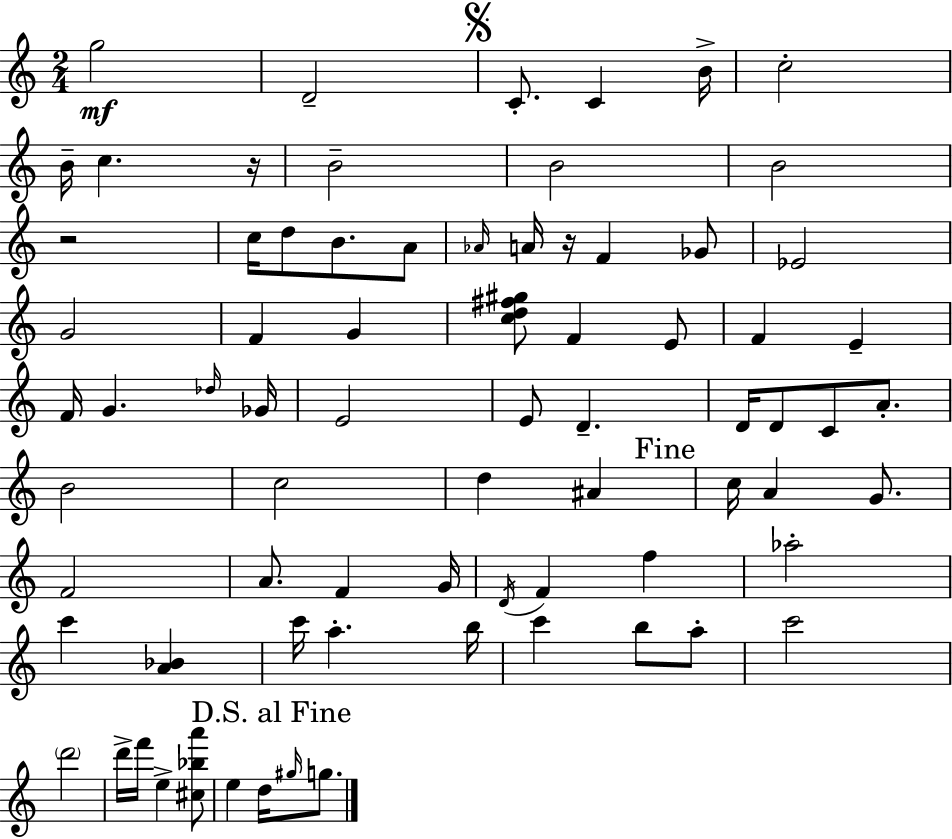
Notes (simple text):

G5/h D4/h C4/e. C4/q B4/s C5/h B4/s C5/q. R/s B4/h B4/h B4/h R/h C5/s D5/e B4/e. A4/e {Ab4/s} A4/s R/s F4/q Gb4/e Eb4/h G4/h F4/q G4/q [C5,D5,F#5,G#5]/e F4/q E4/e F4/q E4/q F4/s G4/q. {Db5/s} Gb4/s E4/h E4/e D4/q. D4/s D4/e C4/e A4/e. B4/h C5/h D5/q A#4/q C5/s A4/q G4/e. F4/h A4/e. F4/q G4/s {D4/s} F4/q F5/q Ab5/h C6/q [A4,Bb4]/q C6/s A5/q. B5/s C6/q B5/e A5/e C6/h D6/h D6/s F6/s E5/q [C#5,Bb5,A6]/e E5/q D5/s {G#5/s} G5/e.